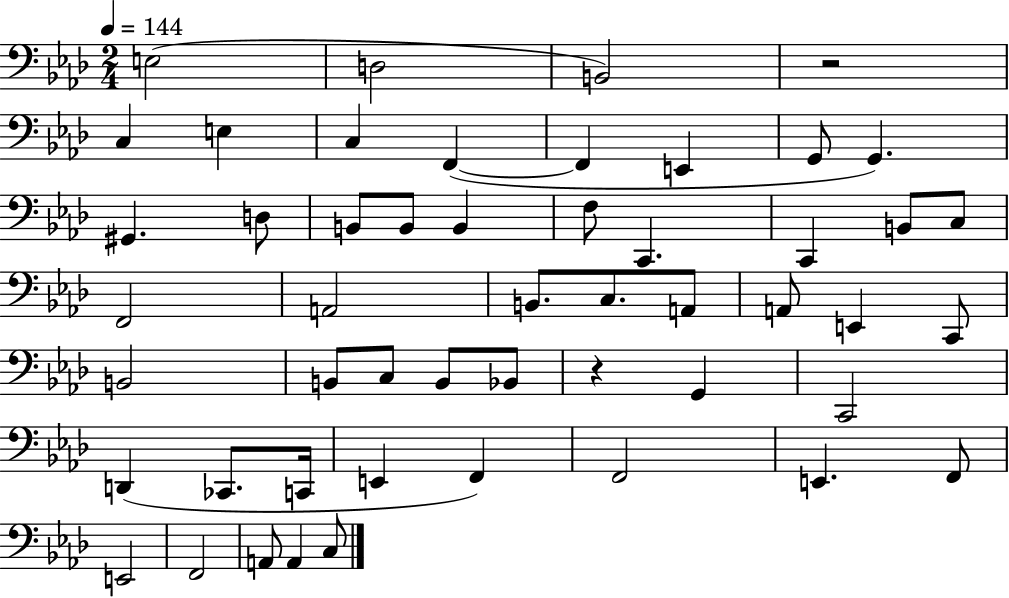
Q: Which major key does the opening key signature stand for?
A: Ab major